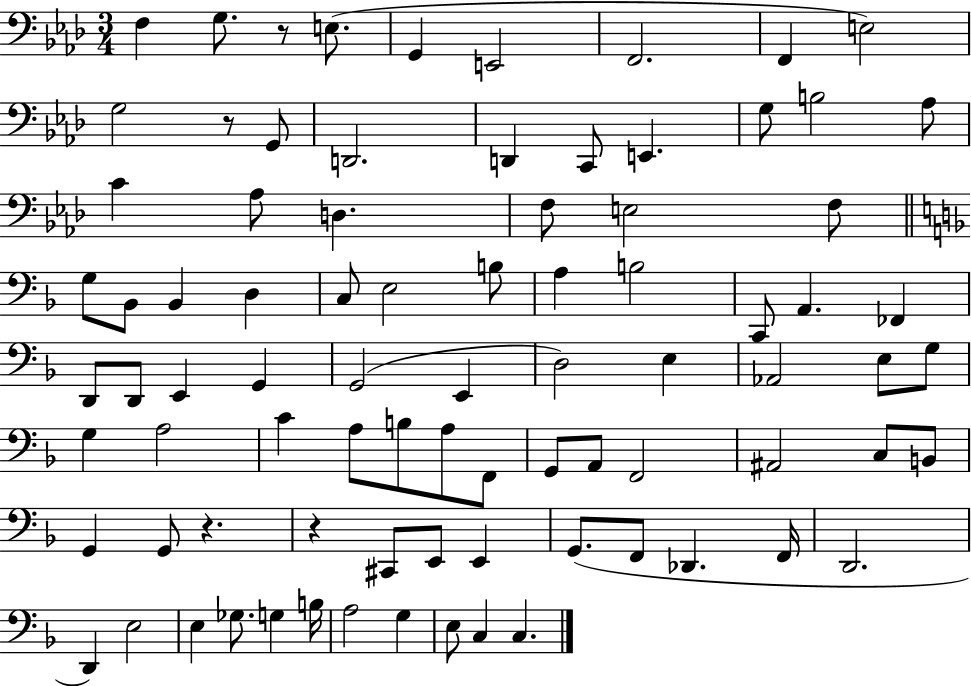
F3/q G3/e. R/e E3/e. G2/q E2/h F2/h. F2/q E3/h G3/h R/e G2/e D2/h. D2/q C2/e E2/q. G3/e B3/h Ab3/e C4/q Ab3/e D3/q. F3/e E3/h F3/e G3/e Bb2/e Bb2/q D3/q C3/e E3/h B3/e A3/q B3/h C2/e A2/q. Fb2/q D2/e D2/e E2/q G2/q G2/h E2/q D3/h E3/q Ab2/h E3/e G3/e G3/q A3/h C4/q A3/e B3/e A3/e F2/e G2/e A2/e F2/h A#2/h C3/e B2/e G2/q G2/e R/q. R/q C#2/e E2/e E2/q G2/e. F2/e Db2/q. F2/s D2/h. D2/q E3/h E3/q Gb3/e. G3/q B3/s A3/h G3/q E3/e C3/q C3/q.